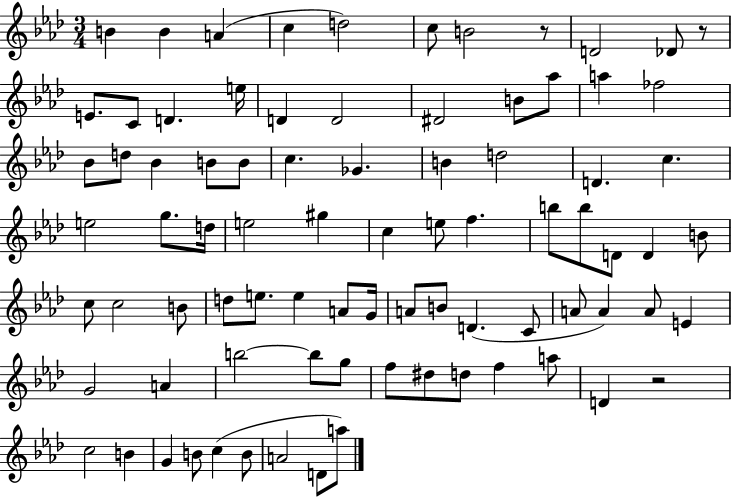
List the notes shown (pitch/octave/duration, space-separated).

B4/q B4/q A4/q C5/q D5/h C5/e B4/h R/e D4/h Db4/e R/e E4/e. C4/e D4/q. E5/s D4/q D4/h D#4/h B4/e Ab5/e A5/q Fb5/h Bb4/e D5/e Bb4/q B4/e B4/e C5/q. Gb4/q. B4/q D5/h D4/q. C5/q. E5/h G5/e. D5/s E5/h G#5/q C5/q E5/e F5/q. B5/e B5/e D4/e D4/q B4/e C5/e C5/h B4/e D5/e E5/e. E5/q A4/e G4/s A4/e B4/e D4/q. C4/e A4/e A4/q A4/e E4/q G4/h A4/q B5/h B5/e G5/e F5/e D#5/e D5/e F5/q A5/e D4/q R/h C5/h B4/q G4/q B4/e C5/q B4/e A4/h D4/e A5/e